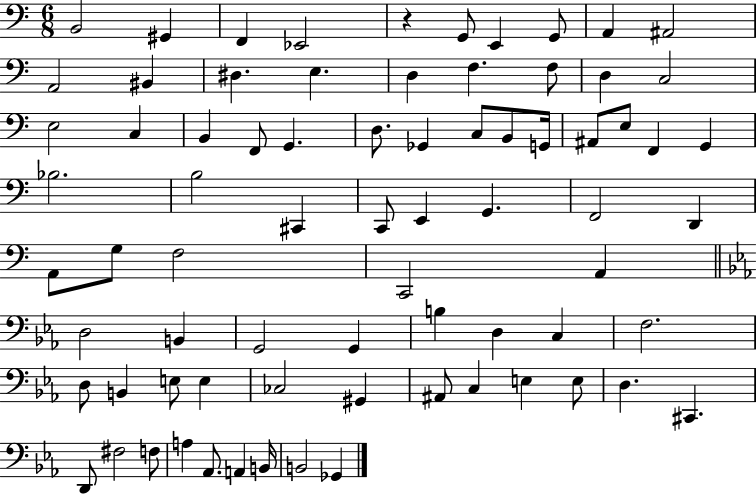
B2/h G#2/q F2/q Eb2/h R/q G2/e E2/q G2/e A2/q A#2/h A2/h B#2/q D#3/q. E3/q. D3/q F3/q. F3/e D3/q C3/h E3/h C3/q B2/q F2/e G2/q. D3/e. Gb2/q C3/e B2/e G2/s A#2/e E3/e F2/q G2/q Bb3/h. B3/h C#2/q C2/e E2/q G2/q. F2/h D2/q A2/e G3/e F3/h C2/h A2/q D3/h B2/q G2/h G2/q B3/q D3/q C3/q F3/h. D3/e B2/q E3/e E3/q Cb3/h G#2/q A#2/e C3/q E3/q E3/e D3/q. C#2/q. D2/e F#3/h F3/e A3/q Ab2/e. A2/q B2/s B2/h Gb2/q